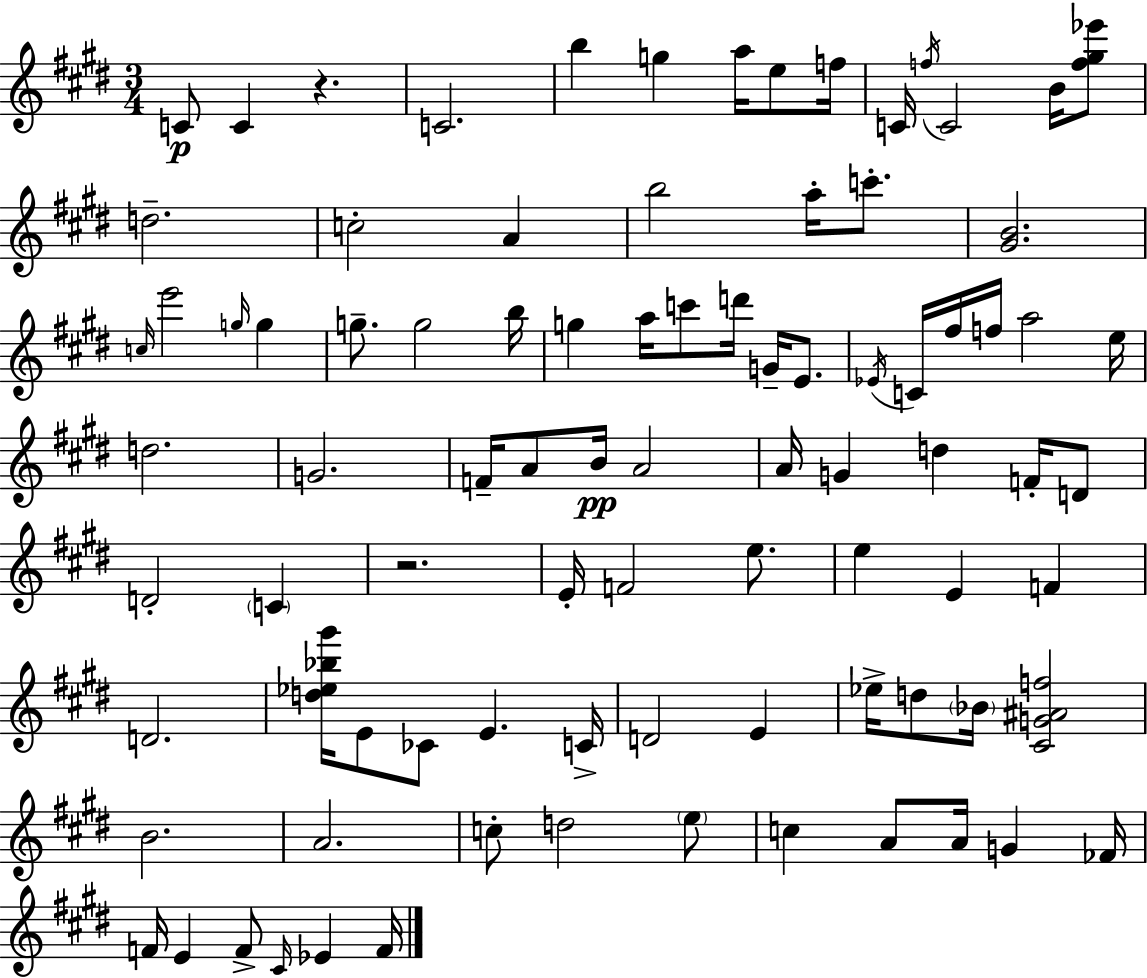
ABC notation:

X:1
T:
M:3/4
L:1/8
K:E
!p!=C =C2 z3 | =C6 | b2 =g2 a/2 e =f/2 | =C/2 {/=f/2} =C4 B/2 [=fg_e'] |
!tenuto!=d6 | .=c4 A2 | b4 .a/2 .=c'3/2 | [GB]6 |
{=c/2} e'4 {=g/2} =g2 | !tenuto!=g3/2 =g4 b/2 | =g2 a/2 =c' =d'/2 !tenuto!=G/2 E3/2 | {/_E/2} =C/2 f/2 =f/2 a4 =e/2 |
=d6 | =G6 | !tenuto!=F/2 A !pp!B/2 A4 | A/2 =G2 =d2 .=F/2 =D |
.=D4 =C2 | z6 | .E/2 =F4 e3/2 | e2 E2 =F2 |
=D6 | [=d_e_bg']/2 =E _C =E3 !accent!=C/2 | =D4 E2 | !accent!_e/2 =d _B/2 [C=G^A=f]4 |
B6 | A6 | .=c =d4 e | =c2 A A/2 =G2 _F/2 |
=F/2 E2 !accent!=F {C/2} _E2 =F/2 |]